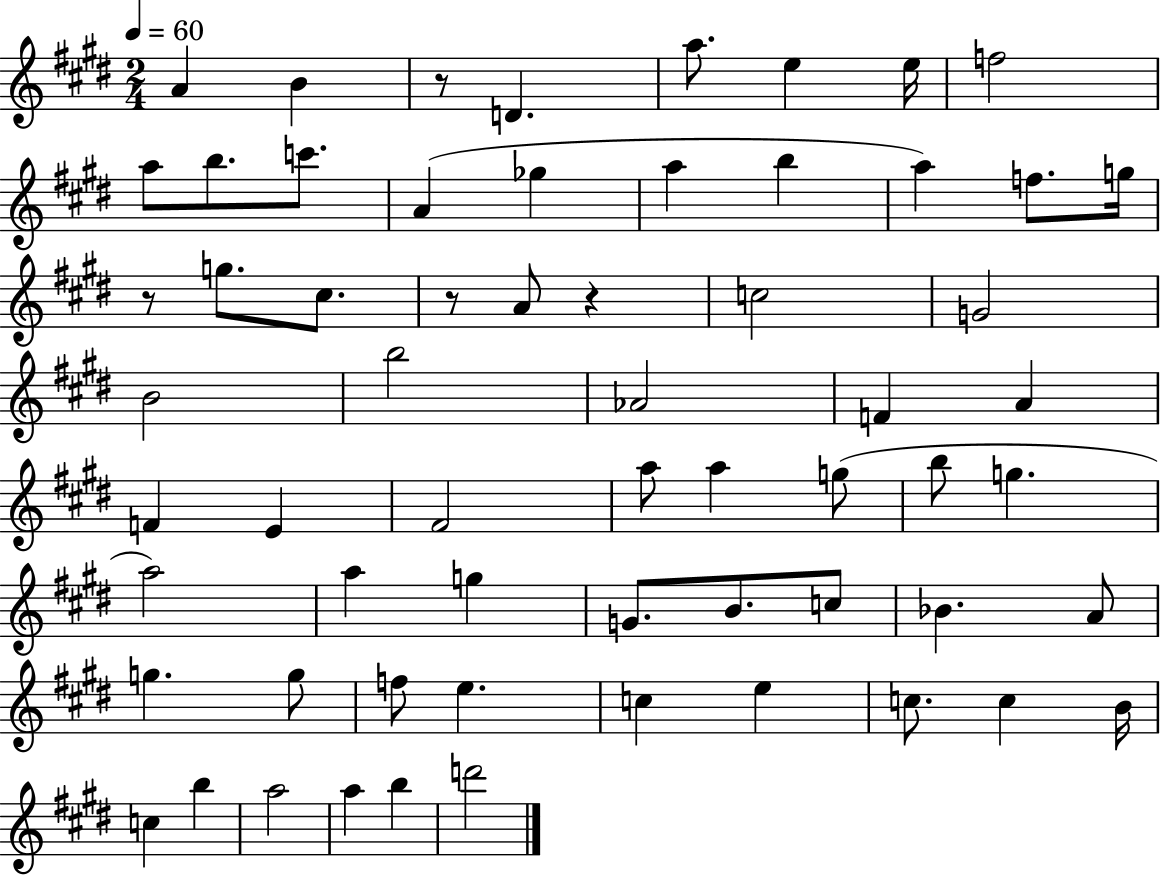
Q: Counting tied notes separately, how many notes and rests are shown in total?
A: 62